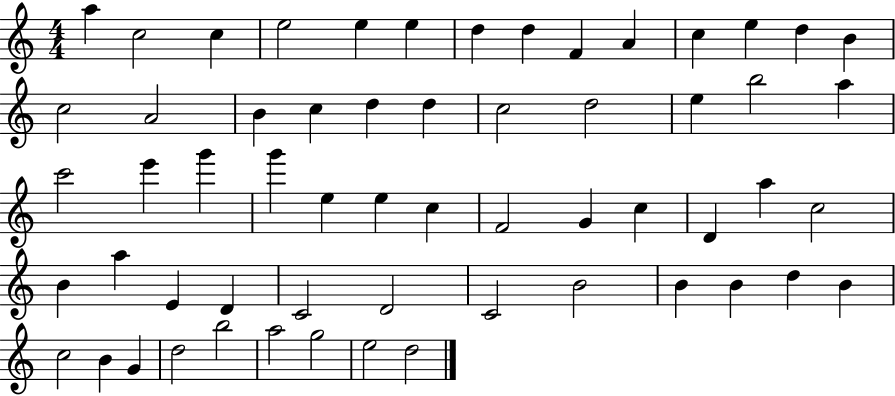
{
  \clef treble
  \numericTimeSignature
  \time 4/4
  \key c \major
  a''4 c''2 c''4 | e''2 e''4 e''4 | d''4 d''4 f'4 a'4 | c''4 e''4 d''4 b'4 | \break c''2 a'2 | b'4 c''4 d''4 d''4 | c''2 d''2 | e''4 b''2 a''4 | \break c'''2 e'''4 g'''4 | g'''4 e''4 e''4 c''4 | f'2 g'4 c''4 | d'4 a''4 c''2 | \break b'4 a''4 e'4 d'4 | c'2 d'2 | c'2 b'2 | b'4 b'4 d''4 b'4 | \break c''2 b'4 g'4 | d''2 b''2 | a''2 g''2 | e''2 d''2 | \break \bar "|."
}